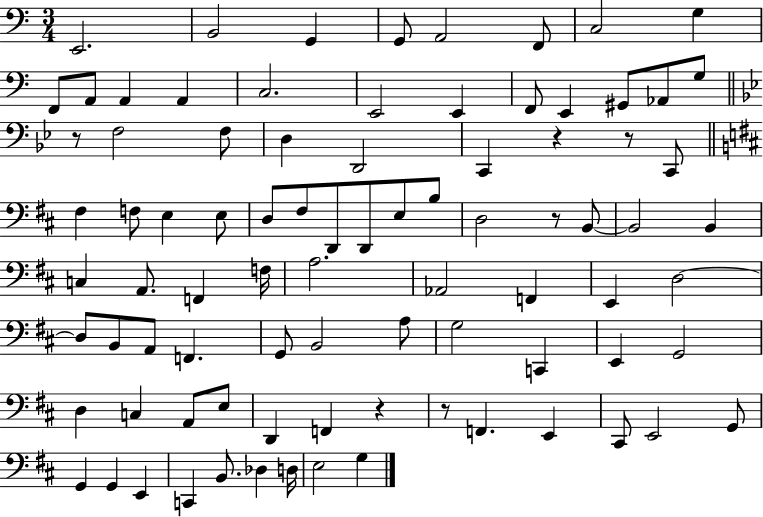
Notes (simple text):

E2/h. B2/h G2/q G2/e A2/h F2/e C3/h G3/q F2/e A2/e A2/q A2/q C3/h. E2/h E2/q F2/e E2/q G#2/e Ab2/e G3/e R/e F3/h F3/e D3/q D2/h C2/q R/q R/e C2/e F#3/q F3/e E3/q E3/e D3/e F#3/e D2/e D2/e E3/e B3/e D3/h R/e B2/e B2/h B2/q C3/q A2/e. F2/q F3/s A3/h. Ab2/h F2/q E2/q D3/h D3/e B2/e A2/e F2/q. G2/e B2/h A3/e G3/h C2/q E2/q G2/h D3/q C3/q A2/e E3/e D2/q F2/q R/q R/e F2/q. E2/q C#2/e E2/h G2/e G2/q G2/q E2/q C2/q B2/e. Db3/q D3/s E3/h G3/q